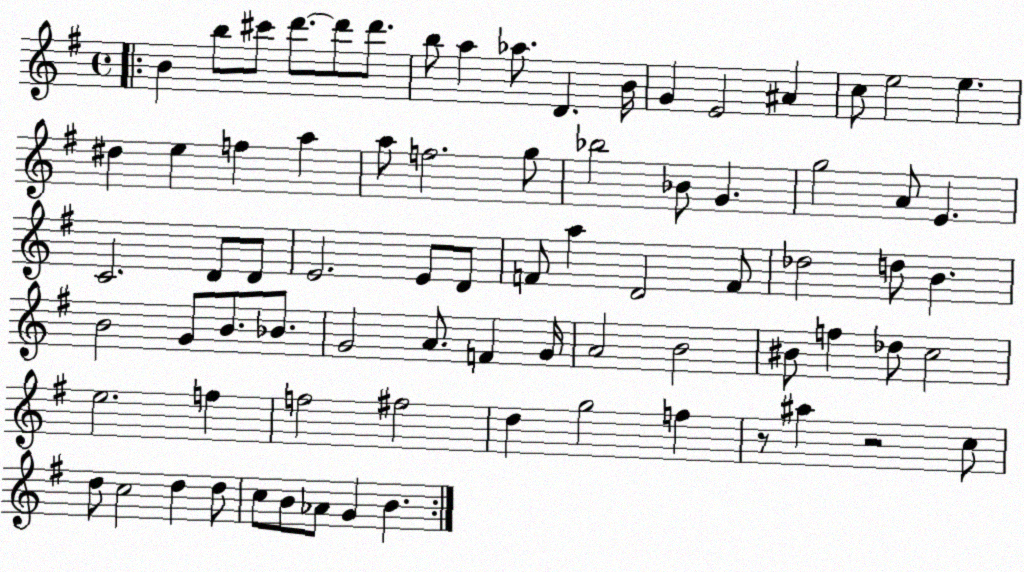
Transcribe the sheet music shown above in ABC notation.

X:1
T:
M:C
L:1/8
K:G
|: B2 b ^c' d'3/2- d' d'3/2 | b a2 _a3/2 D3 B/2 | G2 E4 ^A2 | c e4 e3 |
^d2 e2 =f2 a2 | a =f6 g | _b4 _B G3 | g4 A E3 |
C6 D D | E6 E D | =F a2 D4 =F | _d4 =d B3 |
B4 G B3/2 _B3/2 | G4 A3/2 =F2 G/2 | A4 B4 | ^B =f2 _d c4 |
e6 =f2 | =f4 ^f4 | d2 g4 =f2 | z ^a2 z4 c |
d c4 d2 d | c B _A G2 B3 :|